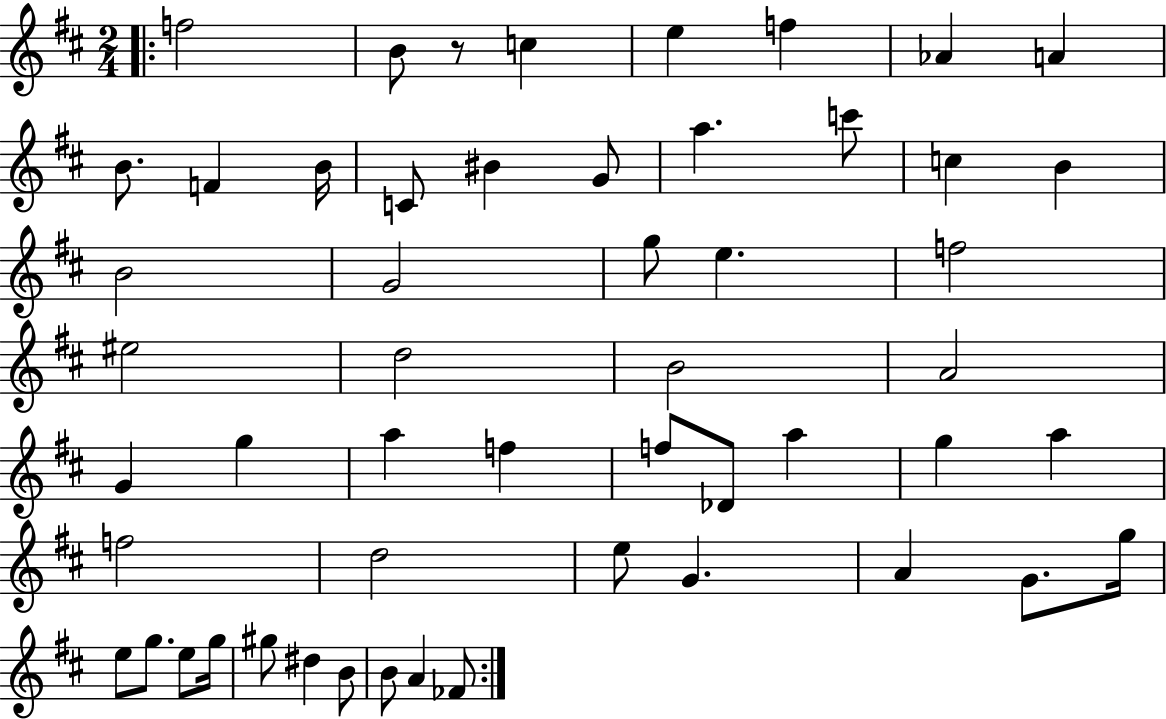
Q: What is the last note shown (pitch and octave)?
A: Fb4